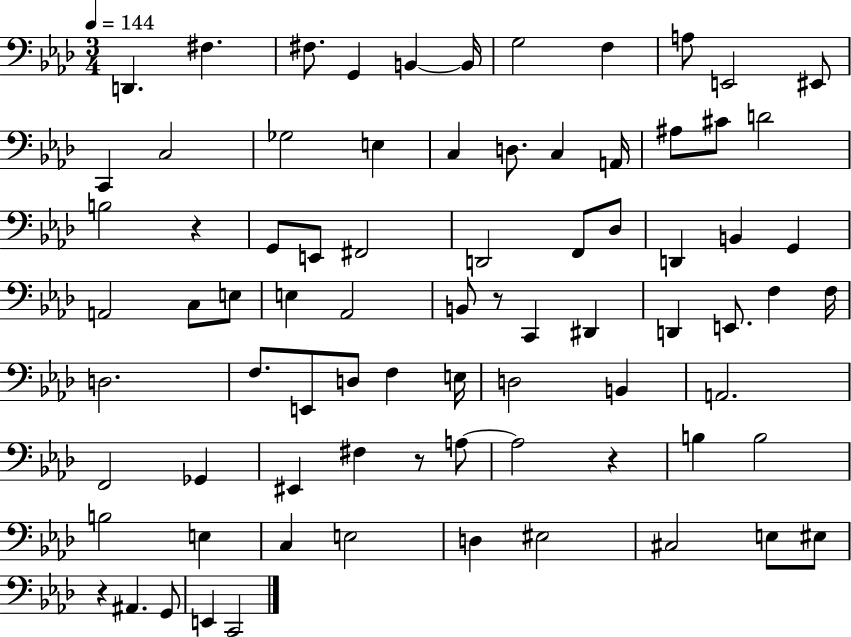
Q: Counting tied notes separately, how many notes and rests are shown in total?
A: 79